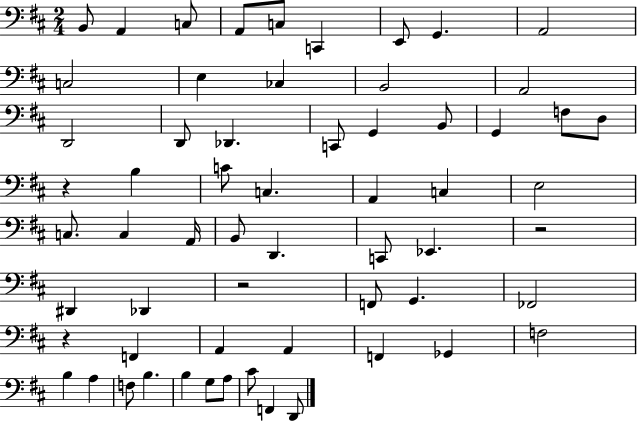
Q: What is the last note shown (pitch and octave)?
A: D2